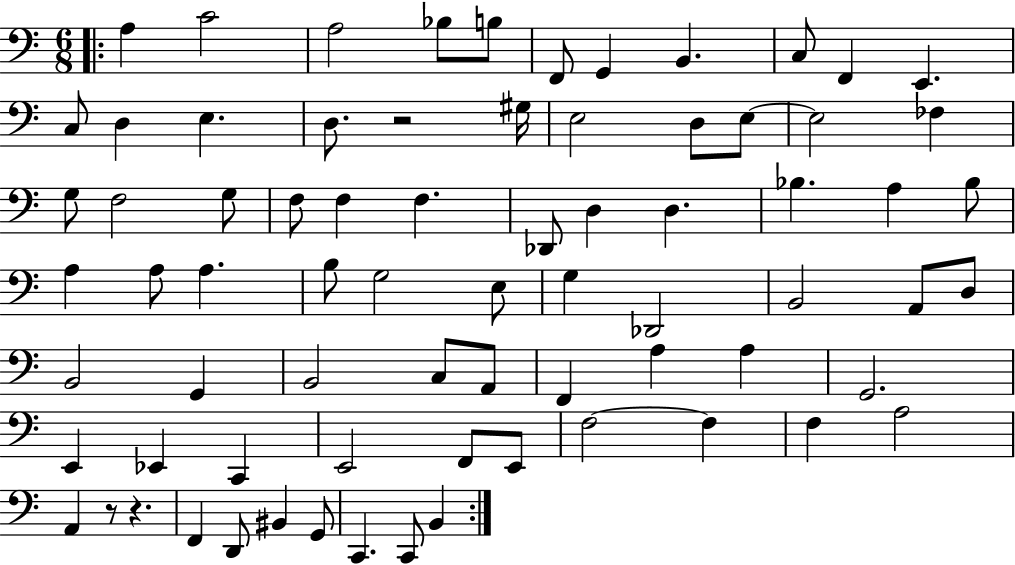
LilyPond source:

{
  \clef bass
  \numericTimeSignature
  \time 6/8
  \key c \major
  \repeat volta 2 { \bar ".|:" a4 c'2 | a2 bes8 b8 | f,8 g,4 b,4. | c8 f,4 e,4. | \break c8 d4 e4. | d8. r2 gis16 | e2 d8 e8~ | e2 fes4 | \break g8 f2 g8 | f8 f4 f4. | des,8 d4 d4. | bes4. a4 bes8 | \break a4 a8 a4. | b8 g2 e8 | g4 des,2 | b,2 a,8 d8 | \break b,2 g,4 | b,2 c8 a,8 | f,4 a4 a4 | g,2. | \break e,4 ees,4 c,4 | e,2 f,8 e,8 | f2~ f4 | f4 a2 | \break a,4 r8 r4. | f,4 d,8 bis,4 g,8 | c,4. c,8 b,4 | }
}